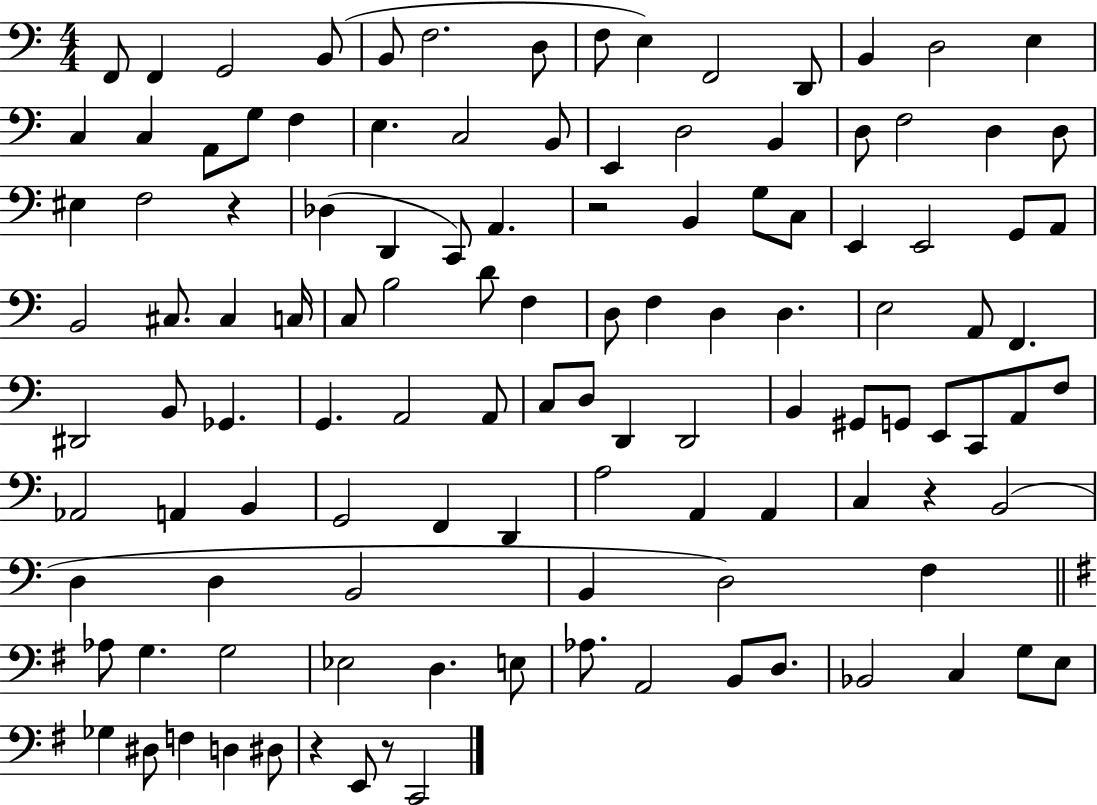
F2/e F2/q G2/h B2/e B2/e F3/h. D3/e F3/e E3/q F2/h D2/e B2/q D3/h E3/q C3/q C3/q A2/e G3/e F3/q E3/q. C3/h B2/e E2/q D3/h B2/q D3/e F3/h D3/q D3/e E#3/q F3/h R/q Db3/q D2/q C2/e A2/q. R/h B2/q G3/e C3/e E2/q E2/h G2/e A2/e B2/h C#3/e. C#3/q C3/s C3/e B3/h D4/e F3/q D3/e F3/q D3/q D3/q. E3/h A2/e F2/q. D#2/h B2/e Gb2/q. G2/q. A2/h A2/e C3/e D3/e D2/q D2/h B2/q G#2/e G2/e E2/e C2/e A2/e F3/e Ab2/h A2/q B2/q G2/h F2/q D2/q A3/h A2/q A2/q C3/q R/q B2/h D3/q D3/q B2/h B2/q D3/h F3/q Ab3/e G3/q. G3/h Eb3/h D3/q. E3/e Ab3/e. A2/h B2/e D3/e. Bb2/h C3/q G3/e E3/e Gb3/q D#3/e F3/q D3/q D#3/e R/q E2/e R/e C2/h